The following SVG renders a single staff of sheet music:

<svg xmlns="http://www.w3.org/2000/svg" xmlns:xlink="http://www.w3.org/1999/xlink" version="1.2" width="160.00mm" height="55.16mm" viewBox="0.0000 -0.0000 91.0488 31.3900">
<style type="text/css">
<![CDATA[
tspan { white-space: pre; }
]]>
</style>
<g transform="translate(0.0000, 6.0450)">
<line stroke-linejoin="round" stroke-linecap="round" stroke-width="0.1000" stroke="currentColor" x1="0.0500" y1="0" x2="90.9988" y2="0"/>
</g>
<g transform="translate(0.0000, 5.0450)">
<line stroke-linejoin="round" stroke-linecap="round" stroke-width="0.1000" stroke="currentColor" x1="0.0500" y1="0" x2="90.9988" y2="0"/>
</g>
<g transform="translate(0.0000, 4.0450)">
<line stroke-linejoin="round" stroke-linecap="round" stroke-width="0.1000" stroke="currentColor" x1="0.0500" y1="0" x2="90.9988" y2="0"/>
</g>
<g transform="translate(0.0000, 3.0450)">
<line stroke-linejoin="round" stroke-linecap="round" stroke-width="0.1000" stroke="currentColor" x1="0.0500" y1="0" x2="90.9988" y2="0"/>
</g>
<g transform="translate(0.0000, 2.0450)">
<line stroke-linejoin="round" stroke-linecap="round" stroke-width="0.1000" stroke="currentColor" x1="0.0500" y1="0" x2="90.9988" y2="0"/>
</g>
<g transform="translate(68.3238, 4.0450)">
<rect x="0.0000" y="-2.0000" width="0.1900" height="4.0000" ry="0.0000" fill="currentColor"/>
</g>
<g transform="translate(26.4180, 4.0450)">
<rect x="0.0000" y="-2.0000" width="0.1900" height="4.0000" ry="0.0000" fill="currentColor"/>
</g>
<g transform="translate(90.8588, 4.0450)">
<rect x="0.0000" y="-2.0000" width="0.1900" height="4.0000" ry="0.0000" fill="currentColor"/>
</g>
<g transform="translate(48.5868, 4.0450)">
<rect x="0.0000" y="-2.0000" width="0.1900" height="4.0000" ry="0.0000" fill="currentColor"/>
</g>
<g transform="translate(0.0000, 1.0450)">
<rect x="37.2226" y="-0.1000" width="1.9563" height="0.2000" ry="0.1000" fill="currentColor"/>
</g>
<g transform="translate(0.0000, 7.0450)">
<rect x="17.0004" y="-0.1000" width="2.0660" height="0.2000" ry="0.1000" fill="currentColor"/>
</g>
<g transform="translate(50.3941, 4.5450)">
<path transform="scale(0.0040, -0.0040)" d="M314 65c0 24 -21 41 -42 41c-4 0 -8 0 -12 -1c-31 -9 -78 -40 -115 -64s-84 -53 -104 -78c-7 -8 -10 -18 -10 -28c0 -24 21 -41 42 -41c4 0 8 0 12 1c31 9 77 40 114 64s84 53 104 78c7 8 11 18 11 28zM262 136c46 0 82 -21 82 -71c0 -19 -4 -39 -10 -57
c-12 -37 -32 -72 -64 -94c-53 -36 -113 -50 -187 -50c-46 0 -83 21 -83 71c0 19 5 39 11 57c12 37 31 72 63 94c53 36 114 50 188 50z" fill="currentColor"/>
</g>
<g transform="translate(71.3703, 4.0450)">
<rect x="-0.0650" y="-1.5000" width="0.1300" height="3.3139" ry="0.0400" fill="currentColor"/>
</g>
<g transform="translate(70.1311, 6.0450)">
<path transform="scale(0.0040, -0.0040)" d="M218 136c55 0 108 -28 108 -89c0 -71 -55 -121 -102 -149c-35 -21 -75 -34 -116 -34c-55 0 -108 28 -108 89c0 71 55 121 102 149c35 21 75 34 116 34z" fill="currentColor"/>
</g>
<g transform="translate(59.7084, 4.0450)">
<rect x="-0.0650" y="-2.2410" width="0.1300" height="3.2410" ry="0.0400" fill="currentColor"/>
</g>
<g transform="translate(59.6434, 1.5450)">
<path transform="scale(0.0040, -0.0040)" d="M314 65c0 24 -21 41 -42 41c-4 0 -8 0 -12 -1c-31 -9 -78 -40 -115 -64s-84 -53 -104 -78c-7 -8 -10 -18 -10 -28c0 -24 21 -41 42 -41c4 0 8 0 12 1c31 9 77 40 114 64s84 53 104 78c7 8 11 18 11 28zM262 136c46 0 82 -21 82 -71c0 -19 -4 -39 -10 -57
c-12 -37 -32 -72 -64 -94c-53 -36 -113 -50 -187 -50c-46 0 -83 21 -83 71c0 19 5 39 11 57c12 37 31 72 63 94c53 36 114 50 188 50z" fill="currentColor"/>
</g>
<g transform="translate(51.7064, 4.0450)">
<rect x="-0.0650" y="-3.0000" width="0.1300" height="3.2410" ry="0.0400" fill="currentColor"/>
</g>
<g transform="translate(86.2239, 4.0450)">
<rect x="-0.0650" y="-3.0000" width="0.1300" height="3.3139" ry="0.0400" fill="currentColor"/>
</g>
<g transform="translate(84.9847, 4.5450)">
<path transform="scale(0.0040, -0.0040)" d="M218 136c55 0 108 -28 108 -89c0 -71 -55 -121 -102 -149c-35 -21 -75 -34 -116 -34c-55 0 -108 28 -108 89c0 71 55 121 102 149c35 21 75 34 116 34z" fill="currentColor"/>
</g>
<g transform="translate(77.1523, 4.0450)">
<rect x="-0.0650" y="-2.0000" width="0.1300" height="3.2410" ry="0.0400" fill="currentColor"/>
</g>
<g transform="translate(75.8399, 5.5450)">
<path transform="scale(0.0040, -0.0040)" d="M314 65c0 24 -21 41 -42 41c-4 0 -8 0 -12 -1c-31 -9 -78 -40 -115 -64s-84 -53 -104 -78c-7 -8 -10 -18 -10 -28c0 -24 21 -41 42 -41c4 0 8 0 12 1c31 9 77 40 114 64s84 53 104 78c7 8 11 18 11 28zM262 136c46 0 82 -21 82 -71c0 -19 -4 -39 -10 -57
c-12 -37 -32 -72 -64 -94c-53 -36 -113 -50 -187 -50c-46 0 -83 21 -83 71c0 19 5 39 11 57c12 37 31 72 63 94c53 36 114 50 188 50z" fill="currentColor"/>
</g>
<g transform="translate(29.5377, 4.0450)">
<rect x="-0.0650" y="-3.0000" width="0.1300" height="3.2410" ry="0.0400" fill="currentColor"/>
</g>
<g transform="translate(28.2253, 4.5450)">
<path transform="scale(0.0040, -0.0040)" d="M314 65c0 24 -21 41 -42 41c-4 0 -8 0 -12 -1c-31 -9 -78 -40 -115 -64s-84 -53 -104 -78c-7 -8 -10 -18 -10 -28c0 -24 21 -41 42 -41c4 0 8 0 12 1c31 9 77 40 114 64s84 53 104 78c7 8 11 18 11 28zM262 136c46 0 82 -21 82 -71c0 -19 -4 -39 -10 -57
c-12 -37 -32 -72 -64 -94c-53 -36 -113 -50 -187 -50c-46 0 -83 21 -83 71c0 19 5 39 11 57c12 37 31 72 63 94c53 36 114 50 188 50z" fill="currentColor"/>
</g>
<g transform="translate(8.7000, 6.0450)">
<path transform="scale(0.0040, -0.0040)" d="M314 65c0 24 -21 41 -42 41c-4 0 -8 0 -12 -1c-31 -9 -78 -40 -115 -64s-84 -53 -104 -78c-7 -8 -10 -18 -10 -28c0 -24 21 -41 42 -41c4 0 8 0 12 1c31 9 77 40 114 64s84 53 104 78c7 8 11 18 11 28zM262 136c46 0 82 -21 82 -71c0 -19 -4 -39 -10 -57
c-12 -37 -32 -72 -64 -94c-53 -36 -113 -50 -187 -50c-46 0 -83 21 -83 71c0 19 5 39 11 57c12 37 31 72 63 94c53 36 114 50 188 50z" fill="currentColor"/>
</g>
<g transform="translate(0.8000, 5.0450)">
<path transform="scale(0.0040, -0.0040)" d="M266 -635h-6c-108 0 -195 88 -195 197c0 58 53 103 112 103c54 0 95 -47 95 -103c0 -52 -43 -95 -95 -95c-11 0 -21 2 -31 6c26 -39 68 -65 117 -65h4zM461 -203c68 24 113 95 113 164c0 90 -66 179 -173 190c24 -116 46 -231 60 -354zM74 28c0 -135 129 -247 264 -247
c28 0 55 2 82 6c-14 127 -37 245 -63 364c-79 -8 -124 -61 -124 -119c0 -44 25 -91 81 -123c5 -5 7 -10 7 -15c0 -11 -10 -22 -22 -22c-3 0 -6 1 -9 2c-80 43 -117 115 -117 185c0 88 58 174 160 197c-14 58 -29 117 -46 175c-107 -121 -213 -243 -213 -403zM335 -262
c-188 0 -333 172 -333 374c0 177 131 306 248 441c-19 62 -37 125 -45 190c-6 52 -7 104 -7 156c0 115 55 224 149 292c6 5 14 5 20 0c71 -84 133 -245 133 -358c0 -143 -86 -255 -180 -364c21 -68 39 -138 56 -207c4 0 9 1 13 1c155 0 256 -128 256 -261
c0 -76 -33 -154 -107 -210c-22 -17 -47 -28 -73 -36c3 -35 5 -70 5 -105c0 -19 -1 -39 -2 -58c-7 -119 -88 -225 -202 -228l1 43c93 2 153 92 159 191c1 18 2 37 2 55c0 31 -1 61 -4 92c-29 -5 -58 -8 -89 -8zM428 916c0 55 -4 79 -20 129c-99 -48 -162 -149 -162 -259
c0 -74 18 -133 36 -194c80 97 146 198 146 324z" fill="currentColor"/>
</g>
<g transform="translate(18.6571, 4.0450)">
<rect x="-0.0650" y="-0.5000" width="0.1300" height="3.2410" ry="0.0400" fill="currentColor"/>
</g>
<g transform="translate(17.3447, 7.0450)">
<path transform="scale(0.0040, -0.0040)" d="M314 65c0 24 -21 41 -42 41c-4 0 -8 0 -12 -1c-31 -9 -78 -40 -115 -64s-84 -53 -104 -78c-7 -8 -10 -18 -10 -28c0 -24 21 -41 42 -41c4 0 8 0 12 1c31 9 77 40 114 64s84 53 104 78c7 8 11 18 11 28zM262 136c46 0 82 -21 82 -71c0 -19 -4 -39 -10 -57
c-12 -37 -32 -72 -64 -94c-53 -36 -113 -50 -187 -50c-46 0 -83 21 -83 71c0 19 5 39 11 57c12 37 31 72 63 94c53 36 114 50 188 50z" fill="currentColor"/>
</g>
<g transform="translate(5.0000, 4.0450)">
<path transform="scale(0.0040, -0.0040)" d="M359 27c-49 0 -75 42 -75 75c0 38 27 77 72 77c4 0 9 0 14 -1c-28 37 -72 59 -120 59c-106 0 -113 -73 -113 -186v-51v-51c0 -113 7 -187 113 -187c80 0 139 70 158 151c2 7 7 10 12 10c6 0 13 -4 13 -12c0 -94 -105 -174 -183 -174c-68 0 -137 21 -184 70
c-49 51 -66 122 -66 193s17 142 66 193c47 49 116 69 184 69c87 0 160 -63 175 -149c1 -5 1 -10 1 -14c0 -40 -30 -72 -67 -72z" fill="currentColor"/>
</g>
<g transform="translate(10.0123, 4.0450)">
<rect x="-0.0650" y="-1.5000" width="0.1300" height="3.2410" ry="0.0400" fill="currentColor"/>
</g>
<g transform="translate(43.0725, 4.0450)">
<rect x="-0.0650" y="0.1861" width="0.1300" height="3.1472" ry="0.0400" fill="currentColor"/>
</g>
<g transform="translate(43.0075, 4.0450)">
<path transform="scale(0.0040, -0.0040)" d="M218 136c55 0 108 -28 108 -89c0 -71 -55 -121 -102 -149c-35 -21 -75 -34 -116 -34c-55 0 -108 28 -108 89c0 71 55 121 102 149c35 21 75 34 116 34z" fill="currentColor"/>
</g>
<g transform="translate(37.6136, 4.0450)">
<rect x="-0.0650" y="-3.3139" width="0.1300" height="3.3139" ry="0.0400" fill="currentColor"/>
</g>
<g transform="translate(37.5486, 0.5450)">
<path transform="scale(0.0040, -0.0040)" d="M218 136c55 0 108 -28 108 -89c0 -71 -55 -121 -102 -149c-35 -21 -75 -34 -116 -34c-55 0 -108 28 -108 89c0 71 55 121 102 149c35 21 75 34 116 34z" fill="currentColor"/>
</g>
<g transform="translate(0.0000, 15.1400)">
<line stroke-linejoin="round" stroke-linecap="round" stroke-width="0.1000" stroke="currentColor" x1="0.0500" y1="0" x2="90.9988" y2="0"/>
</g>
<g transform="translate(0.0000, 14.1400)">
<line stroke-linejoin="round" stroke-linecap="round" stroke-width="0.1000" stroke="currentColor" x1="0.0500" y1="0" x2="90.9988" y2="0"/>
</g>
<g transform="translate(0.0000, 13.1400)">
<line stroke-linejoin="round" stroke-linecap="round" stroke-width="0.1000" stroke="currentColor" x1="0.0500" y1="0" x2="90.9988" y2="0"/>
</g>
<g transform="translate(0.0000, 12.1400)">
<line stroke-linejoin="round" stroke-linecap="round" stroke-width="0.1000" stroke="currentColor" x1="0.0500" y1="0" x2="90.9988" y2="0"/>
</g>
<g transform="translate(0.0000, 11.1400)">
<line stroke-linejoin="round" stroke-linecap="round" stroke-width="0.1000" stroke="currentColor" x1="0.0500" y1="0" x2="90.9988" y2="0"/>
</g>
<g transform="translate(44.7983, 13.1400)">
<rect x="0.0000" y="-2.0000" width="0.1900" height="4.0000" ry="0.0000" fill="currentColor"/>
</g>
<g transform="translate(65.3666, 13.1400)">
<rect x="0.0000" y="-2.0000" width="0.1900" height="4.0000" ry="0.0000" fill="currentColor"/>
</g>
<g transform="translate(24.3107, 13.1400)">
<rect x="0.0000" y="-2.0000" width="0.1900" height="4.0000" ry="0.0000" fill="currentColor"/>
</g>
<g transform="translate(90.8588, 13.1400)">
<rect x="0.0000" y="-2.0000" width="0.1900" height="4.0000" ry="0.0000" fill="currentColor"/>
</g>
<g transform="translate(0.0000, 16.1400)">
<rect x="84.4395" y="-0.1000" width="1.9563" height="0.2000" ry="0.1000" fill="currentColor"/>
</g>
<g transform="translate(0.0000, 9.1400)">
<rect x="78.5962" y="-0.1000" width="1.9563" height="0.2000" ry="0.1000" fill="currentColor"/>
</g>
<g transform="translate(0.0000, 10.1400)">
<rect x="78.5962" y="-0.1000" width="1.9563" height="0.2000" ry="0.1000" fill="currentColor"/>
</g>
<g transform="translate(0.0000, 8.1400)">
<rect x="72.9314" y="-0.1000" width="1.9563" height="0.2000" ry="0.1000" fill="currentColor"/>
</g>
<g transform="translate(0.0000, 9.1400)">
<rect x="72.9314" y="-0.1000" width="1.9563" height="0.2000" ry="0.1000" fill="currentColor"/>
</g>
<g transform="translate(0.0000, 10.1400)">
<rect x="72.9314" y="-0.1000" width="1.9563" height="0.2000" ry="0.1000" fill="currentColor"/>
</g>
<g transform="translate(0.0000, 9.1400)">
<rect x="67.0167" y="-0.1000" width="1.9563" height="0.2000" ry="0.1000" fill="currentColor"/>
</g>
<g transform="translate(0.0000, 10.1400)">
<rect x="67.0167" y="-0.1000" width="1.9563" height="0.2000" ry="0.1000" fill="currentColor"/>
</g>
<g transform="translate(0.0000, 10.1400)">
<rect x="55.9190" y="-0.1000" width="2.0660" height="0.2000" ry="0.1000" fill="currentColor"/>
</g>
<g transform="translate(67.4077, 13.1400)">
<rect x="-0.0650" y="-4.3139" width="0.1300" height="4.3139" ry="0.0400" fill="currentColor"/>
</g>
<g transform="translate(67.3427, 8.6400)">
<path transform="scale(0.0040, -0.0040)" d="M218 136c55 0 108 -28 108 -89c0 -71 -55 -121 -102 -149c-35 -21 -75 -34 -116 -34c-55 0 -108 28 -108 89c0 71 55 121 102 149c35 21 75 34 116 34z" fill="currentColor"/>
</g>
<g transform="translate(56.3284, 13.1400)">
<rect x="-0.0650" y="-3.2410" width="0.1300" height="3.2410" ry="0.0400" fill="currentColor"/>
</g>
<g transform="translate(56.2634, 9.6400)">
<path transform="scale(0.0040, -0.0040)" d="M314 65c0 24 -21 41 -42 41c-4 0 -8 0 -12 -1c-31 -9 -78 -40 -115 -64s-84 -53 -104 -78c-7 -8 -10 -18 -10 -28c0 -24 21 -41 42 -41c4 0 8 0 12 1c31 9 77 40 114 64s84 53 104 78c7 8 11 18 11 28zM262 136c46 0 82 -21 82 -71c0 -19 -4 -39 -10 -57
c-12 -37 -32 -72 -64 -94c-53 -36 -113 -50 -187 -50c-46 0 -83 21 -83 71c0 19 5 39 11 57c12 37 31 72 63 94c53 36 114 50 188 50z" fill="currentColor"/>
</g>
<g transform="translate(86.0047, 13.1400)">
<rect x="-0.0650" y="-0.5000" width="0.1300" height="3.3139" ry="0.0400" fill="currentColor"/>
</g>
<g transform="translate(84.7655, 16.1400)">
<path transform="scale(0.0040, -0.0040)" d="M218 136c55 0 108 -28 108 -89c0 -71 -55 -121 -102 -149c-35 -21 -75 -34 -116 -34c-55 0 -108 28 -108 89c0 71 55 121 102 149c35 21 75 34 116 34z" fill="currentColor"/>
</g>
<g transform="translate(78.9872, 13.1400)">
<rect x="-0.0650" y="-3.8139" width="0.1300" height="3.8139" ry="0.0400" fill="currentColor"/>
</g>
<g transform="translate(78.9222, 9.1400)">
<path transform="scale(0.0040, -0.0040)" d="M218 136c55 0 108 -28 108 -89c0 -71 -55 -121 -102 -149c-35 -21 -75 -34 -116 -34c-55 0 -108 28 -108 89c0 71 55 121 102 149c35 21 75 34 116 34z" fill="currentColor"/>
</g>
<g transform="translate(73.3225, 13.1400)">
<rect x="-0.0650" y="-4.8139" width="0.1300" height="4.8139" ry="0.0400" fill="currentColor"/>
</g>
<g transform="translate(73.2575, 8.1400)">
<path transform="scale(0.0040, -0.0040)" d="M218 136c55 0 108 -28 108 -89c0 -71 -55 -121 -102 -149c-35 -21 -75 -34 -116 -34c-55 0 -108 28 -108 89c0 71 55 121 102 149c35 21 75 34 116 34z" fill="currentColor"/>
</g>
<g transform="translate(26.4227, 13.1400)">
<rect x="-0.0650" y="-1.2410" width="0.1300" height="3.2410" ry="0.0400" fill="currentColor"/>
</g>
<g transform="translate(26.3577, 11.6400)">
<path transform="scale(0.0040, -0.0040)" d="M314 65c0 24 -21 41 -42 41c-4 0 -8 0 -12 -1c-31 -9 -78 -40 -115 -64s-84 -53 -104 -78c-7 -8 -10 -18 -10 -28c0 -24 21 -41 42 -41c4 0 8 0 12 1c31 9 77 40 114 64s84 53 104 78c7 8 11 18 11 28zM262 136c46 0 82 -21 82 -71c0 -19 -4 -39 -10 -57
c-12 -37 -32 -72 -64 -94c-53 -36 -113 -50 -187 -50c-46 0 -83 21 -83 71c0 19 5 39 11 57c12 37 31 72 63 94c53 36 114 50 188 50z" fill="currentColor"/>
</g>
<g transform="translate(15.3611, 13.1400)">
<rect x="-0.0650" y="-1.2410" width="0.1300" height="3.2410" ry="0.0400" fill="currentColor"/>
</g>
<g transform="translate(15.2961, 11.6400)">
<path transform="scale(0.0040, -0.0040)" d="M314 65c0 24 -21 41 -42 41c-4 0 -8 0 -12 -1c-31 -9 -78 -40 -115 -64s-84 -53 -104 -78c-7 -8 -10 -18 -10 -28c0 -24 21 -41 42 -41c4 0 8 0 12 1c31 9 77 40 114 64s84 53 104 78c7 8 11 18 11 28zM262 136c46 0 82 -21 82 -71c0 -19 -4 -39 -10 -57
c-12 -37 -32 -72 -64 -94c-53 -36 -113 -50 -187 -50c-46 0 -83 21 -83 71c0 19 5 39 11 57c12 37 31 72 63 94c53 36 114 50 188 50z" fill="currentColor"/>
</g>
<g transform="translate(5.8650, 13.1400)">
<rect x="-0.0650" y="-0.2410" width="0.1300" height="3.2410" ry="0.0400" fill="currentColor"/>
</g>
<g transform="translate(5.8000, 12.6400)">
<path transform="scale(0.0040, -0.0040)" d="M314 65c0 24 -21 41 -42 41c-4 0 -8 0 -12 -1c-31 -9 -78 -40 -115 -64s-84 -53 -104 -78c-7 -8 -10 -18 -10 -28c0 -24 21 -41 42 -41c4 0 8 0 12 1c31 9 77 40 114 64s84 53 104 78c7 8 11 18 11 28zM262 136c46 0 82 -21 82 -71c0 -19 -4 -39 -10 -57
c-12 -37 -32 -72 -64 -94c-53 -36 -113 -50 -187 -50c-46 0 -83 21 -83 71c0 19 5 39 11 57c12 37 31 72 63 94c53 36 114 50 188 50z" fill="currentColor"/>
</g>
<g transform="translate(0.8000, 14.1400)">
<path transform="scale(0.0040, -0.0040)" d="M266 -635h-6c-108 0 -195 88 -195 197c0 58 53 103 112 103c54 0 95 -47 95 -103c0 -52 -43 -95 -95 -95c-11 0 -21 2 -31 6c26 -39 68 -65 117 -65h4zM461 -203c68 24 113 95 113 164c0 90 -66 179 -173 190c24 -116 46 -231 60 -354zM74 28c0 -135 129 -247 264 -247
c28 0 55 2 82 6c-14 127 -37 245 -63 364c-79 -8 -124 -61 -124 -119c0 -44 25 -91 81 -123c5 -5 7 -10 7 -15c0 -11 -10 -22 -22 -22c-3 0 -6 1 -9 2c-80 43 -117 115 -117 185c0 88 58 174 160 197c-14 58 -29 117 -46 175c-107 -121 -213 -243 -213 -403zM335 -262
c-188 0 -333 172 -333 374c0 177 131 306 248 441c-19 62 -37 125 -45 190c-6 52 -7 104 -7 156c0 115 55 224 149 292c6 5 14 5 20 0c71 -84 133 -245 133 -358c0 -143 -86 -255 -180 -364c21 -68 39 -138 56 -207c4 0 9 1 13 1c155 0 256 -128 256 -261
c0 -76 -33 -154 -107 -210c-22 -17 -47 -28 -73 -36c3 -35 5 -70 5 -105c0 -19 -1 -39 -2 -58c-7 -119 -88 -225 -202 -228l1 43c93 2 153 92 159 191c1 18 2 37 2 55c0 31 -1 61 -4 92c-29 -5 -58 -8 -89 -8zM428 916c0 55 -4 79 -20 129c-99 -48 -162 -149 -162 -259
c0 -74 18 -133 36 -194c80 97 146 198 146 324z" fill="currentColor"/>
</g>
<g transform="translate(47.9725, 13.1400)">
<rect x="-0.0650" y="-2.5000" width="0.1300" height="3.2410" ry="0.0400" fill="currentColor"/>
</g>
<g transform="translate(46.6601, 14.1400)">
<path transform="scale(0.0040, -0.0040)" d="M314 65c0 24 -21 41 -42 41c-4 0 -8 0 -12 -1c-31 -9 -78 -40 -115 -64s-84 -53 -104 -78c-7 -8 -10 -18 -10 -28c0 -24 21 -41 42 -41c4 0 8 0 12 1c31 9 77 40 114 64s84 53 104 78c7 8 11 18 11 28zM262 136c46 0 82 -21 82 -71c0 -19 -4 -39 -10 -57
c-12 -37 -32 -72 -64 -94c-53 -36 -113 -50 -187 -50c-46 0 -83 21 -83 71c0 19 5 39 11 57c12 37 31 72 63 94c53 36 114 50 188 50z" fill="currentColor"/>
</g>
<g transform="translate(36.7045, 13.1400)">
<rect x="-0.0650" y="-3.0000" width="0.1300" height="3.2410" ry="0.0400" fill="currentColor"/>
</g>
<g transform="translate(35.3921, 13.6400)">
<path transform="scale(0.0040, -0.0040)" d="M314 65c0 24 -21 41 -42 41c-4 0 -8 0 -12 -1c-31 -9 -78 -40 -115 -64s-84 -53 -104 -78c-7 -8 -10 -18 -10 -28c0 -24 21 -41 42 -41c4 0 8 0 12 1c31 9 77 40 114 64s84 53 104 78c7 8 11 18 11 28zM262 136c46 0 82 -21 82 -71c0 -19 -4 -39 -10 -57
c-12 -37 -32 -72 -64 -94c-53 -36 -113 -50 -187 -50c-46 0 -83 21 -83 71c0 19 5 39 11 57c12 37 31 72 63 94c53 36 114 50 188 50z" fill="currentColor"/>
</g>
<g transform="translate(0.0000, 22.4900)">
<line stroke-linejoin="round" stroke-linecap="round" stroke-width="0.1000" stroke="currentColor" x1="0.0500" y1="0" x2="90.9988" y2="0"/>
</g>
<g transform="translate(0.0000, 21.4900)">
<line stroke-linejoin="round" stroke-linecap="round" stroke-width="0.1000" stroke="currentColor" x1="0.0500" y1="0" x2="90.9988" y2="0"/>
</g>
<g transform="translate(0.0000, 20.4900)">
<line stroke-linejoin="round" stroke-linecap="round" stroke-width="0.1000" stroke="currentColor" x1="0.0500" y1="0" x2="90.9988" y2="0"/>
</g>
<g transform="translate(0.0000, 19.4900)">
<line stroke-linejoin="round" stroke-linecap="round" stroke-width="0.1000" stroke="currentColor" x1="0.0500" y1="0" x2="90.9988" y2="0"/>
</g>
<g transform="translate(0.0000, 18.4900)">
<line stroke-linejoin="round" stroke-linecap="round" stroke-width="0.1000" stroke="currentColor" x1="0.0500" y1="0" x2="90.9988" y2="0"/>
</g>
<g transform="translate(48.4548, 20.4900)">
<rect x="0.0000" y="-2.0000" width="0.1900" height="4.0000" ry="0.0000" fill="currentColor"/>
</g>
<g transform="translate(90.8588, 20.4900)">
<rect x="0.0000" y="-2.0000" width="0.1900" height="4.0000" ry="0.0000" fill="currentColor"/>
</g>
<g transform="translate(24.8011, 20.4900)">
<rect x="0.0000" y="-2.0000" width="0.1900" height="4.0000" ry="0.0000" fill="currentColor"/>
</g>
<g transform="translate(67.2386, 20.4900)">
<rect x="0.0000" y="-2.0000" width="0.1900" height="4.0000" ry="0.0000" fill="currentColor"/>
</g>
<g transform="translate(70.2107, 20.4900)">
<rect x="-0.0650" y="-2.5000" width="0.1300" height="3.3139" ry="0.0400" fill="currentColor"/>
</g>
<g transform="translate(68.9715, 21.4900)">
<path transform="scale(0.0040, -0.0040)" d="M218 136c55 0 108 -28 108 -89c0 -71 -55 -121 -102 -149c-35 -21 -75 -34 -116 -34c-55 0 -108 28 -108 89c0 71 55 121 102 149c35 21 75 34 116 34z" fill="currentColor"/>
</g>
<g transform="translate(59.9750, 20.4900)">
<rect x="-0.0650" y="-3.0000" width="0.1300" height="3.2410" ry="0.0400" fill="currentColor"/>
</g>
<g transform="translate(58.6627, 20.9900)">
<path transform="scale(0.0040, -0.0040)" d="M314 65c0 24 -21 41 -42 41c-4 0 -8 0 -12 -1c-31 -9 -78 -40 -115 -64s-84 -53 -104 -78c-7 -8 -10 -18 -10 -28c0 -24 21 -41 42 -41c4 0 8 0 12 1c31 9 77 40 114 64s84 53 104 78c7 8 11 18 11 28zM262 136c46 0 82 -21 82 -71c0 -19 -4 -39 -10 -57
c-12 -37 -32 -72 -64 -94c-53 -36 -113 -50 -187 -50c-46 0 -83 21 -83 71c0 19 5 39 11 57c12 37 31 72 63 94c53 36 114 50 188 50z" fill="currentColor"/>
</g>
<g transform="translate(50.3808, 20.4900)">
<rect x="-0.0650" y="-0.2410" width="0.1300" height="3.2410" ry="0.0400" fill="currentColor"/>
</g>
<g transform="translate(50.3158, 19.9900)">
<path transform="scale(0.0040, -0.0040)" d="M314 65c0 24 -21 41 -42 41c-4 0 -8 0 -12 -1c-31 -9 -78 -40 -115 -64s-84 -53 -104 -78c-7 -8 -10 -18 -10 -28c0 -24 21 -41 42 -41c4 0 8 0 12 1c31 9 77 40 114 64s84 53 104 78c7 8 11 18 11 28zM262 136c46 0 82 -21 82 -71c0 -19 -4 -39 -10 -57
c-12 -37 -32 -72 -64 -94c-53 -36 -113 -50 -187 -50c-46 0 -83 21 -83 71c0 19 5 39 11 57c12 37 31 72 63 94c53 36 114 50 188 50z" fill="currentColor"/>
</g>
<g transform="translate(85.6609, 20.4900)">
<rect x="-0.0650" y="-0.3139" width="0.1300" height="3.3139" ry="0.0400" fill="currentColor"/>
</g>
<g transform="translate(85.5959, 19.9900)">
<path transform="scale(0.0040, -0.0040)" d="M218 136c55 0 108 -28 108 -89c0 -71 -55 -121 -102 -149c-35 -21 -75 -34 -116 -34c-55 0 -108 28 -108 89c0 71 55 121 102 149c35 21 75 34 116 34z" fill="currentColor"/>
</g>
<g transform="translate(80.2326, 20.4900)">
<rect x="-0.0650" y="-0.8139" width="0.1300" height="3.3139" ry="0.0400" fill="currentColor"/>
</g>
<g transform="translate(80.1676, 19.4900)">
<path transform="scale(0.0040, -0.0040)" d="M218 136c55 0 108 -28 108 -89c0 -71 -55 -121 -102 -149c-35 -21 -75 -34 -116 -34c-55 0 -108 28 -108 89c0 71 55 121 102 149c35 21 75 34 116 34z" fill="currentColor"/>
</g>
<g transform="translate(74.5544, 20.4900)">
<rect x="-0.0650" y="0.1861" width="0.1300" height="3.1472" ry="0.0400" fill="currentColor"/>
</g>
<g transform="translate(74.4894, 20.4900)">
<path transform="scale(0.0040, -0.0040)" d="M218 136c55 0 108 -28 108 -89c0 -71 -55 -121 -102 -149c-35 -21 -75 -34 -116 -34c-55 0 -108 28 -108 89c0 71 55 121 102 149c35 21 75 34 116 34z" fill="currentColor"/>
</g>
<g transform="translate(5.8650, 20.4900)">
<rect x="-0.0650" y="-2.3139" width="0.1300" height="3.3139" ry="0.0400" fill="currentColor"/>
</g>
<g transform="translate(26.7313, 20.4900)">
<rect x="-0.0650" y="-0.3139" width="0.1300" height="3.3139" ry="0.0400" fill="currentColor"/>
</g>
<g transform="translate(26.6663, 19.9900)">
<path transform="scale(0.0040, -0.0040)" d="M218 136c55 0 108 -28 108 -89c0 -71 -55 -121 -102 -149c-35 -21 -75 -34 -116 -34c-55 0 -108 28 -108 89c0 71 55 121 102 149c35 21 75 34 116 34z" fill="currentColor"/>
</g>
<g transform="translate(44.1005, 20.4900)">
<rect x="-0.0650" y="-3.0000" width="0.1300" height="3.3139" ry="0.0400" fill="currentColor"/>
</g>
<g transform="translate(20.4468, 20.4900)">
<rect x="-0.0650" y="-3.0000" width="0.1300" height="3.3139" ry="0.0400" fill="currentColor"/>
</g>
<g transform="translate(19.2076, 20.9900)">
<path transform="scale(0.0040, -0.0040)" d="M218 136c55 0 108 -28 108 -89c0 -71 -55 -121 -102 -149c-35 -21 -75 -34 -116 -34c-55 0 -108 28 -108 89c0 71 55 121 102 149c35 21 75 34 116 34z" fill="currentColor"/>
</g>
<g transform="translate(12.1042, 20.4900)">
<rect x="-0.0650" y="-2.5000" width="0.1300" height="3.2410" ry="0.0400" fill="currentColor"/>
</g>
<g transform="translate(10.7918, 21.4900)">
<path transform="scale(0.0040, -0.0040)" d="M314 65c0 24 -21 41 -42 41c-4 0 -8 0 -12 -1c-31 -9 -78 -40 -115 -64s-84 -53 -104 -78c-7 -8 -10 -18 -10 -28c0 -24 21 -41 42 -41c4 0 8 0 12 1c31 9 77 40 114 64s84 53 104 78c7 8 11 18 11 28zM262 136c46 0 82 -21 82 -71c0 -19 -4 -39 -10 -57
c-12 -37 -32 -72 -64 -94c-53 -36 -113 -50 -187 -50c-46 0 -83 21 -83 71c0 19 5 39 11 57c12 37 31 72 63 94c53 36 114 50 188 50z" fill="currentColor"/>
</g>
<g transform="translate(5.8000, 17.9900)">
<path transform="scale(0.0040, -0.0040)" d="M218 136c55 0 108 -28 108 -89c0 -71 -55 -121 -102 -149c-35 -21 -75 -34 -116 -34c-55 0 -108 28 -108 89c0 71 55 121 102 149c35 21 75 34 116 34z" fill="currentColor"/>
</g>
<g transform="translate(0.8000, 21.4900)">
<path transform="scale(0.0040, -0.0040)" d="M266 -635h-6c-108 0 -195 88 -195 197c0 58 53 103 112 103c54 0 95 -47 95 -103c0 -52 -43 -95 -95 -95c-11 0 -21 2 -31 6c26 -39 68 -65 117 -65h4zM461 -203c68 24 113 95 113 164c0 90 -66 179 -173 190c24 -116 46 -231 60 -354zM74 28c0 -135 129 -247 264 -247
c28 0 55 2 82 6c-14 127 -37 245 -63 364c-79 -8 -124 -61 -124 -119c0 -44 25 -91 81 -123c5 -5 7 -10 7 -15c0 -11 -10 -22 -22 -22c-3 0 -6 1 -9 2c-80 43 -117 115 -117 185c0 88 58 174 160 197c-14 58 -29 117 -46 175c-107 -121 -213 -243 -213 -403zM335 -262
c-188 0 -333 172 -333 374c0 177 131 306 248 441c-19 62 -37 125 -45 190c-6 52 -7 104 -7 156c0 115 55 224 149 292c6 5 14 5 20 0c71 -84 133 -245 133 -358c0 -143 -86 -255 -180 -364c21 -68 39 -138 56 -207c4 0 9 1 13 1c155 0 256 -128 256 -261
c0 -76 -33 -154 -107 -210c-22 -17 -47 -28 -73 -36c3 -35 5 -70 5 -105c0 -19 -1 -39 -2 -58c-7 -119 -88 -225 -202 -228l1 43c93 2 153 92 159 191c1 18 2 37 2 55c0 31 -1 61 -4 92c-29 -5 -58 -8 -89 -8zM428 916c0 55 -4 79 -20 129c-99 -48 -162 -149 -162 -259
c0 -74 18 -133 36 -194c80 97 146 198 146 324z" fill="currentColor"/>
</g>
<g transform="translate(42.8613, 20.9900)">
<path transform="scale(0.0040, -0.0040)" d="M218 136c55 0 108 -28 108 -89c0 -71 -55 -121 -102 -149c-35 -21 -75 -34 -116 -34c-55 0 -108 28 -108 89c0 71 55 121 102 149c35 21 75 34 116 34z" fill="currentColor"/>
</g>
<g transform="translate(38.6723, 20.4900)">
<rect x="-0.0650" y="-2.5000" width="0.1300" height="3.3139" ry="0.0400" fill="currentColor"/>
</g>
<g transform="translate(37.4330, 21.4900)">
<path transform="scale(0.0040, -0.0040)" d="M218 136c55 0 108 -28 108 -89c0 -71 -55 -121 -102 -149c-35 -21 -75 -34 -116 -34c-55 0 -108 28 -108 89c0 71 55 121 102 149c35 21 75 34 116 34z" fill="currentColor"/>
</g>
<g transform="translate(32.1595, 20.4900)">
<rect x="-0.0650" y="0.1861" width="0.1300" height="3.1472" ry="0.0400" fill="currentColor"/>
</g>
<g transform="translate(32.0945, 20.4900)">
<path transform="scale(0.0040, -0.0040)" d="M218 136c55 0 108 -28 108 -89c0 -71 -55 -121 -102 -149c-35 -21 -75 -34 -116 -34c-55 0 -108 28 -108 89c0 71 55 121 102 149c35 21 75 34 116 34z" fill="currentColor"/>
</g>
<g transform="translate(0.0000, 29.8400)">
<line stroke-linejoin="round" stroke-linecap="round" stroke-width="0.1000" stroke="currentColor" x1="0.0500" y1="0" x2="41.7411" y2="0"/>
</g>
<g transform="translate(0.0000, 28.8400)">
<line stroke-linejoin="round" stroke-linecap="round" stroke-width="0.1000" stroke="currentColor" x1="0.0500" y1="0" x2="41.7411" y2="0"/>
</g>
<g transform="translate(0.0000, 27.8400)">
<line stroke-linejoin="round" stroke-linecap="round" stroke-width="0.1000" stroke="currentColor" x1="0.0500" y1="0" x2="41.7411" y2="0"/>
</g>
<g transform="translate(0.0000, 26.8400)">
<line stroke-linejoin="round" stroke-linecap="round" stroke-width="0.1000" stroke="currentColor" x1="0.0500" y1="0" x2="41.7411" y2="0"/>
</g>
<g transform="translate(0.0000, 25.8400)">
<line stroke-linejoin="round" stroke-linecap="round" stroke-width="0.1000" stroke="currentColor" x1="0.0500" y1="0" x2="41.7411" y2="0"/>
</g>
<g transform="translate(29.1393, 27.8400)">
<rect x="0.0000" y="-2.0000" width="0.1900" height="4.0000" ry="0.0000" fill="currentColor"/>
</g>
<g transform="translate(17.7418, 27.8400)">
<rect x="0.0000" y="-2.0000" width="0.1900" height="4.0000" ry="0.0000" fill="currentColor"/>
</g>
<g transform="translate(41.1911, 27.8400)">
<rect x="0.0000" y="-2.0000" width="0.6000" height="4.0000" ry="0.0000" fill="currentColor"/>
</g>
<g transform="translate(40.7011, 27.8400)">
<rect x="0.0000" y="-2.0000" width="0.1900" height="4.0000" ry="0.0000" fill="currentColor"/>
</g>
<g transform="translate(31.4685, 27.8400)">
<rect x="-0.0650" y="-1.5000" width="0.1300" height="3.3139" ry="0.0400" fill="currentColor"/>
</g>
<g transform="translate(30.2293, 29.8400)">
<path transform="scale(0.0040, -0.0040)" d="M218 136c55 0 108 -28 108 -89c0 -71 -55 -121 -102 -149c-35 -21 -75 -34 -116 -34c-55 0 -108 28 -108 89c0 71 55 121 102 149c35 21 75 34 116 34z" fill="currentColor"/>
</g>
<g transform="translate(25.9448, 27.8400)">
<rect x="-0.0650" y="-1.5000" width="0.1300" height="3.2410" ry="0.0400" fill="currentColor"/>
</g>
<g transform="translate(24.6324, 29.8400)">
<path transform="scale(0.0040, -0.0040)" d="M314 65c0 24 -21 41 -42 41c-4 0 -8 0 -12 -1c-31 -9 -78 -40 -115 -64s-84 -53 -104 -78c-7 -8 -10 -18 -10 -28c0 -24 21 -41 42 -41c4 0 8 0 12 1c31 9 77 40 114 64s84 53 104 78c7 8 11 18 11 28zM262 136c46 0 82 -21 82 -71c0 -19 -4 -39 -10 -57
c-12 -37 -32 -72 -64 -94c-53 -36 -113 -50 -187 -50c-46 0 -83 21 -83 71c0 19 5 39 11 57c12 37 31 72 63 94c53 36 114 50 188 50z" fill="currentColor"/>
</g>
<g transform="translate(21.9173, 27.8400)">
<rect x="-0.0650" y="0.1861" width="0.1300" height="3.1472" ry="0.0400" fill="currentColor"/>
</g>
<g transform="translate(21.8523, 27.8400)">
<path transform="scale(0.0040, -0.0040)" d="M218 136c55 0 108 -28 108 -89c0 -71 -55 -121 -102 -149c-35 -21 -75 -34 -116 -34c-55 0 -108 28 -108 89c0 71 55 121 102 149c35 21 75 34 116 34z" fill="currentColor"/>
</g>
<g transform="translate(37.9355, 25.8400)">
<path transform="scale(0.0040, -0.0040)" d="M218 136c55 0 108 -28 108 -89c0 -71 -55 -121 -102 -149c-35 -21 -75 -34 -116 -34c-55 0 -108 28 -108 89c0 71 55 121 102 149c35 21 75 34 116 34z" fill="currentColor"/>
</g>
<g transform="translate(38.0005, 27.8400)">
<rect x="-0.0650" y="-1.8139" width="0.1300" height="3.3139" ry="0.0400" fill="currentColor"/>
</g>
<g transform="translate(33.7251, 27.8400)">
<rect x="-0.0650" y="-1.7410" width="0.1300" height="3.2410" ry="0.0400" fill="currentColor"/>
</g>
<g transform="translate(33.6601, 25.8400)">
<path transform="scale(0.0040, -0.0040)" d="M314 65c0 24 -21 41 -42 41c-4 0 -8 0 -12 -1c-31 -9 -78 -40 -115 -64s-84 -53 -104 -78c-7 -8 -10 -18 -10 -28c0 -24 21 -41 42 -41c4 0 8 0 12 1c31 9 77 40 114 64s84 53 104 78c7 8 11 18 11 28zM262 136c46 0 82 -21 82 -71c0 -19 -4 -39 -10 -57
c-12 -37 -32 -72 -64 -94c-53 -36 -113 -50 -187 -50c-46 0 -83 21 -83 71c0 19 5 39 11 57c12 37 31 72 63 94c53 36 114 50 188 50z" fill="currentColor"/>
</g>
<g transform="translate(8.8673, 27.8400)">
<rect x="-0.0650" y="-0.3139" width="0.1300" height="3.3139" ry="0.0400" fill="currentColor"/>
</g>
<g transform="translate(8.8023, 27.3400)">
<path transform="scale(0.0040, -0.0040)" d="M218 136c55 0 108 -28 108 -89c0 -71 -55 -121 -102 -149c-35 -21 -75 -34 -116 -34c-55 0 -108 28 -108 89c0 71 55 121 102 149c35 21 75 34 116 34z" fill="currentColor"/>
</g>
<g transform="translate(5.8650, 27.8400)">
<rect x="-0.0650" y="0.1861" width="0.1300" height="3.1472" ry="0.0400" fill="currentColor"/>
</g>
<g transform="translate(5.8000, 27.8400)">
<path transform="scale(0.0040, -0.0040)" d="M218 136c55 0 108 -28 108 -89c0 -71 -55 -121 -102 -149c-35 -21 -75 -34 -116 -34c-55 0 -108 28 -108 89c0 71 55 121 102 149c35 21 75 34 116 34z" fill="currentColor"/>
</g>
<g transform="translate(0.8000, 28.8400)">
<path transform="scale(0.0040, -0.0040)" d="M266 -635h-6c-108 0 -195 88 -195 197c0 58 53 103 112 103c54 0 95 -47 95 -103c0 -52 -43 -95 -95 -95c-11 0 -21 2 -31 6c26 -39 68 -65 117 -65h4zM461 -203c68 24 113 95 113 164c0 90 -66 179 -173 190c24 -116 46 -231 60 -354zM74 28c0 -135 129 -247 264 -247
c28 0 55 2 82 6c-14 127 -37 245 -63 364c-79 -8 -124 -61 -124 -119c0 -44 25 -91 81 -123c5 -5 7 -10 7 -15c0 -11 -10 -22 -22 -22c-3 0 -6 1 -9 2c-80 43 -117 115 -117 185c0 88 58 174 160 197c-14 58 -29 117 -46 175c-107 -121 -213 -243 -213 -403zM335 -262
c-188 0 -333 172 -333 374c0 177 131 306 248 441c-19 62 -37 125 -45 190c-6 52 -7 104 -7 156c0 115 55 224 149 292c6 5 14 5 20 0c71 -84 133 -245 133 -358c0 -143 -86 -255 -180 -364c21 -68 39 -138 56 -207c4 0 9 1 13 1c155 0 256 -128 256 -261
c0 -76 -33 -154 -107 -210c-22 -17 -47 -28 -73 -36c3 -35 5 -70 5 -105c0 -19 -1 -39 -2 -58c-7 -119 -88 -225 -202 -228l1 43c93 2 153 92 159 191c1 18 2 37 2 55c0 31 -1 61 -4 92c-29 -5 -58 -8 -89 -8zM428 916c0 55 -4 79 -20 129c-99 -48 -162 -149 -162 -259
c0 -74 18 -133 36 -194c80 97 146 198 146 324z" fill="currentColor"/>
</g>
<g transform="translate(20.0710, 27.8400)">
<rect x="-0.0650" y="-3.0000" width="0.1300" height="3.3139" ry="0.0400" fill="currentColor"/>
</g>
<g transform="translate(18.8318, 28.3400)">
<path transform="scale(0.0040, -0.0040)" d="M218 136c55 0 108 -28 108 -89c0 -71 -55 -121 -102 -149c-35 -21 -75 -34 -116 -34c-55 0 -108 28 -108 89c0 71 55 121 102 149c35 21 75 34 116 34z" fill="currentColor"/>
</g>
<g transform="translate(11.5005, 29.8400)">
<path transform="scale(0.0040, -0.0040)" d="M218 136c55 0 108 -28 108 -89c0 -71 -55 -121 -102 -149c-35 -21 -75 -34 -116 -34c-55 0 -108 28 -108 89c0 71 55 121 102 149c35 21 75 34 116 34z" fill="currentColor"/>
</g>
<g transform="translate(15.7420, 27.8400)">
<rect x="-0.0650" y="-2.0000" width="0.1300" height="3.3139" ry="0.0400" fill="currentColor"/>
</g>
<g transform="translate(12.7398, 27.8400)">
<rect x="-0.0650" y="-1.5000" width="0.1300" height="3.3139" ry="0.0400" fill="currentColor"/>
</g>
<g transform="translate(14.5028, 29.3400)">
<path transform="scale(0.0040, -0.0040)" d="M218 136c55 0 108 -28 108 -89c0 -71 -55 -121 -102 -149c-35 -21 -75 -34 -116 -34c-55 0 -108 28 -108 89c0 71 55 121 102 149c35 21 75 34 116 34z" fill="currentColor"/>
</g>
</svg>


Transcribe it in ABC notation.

X:1
T:
M:C
L:1/8
K:C
E4 C4 | A4 b2 B2 | A4 g4 | E2 F4 A2 |
c4 e4 | e4 A4 | G4 b4 | d'2 e'2 c'2 C2 |
g2 G4 A2 | c2 B2 G2 A2 | c4 A4 | G2 B2 d2 c2 |
B2 c2 E2 F2 | A2 B2 E4 | E2 f4 f2 |]